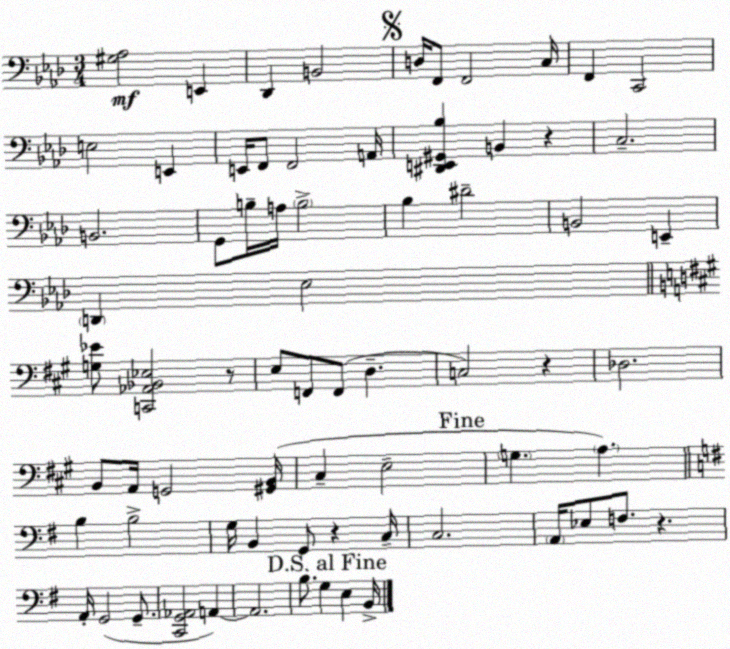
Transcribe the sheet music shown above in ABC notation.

X:1
T:
M:3/4
L:1/8
K:Ab clef=bass
!mf![^G,A,]4 =E,,2 | D,,2 =B,,4 !segno!| =D,/2 F,, F,,4 C,/2 | F,,2 C,,4 |
=E,4 =E,,2 | =E,,/2 F,, F,,4 =A,,/2 | [^D,,=E,,^G,,B,]2 =B,,2 z2 | !tenuto!C,6 |
=B,,6 | G,, !tenuto!=B,/2 =A,/2 !accent!=B,4 | B,2 !tenuto!^D4 | =B,,4 !tenuto!=E,,2 |
=D,,2 E,4 ||
K:A clef=bass
[=G,_E] [=C,,_A,,_B,,_E,]4 z | E, =F,, (=F,, !tenuto!D,3 | =C,4) z2 | _D,6 |
B,, A,,/2 =G,,4 ([^G,,B,,]/2 | !tenuto!C,2 !tenuto!E,4 "^Fine"| =G,3 A,3) ||
K:G clef=bass
B,2 !accent!B,4 | G,/2 B,,2 G,, z2 !tenuto!C,/2 | C,6 | A,,/2 _E, =F,3/2 z3 |
.A,,/2 (G,,4 !tenuto!G,,3/2 | [C,,G,,_A,,]4 =A,,2-) | A,,6 | B,3/2 G,2 E,2 !accent!B,,/2 "^D.S. al Fine"|]